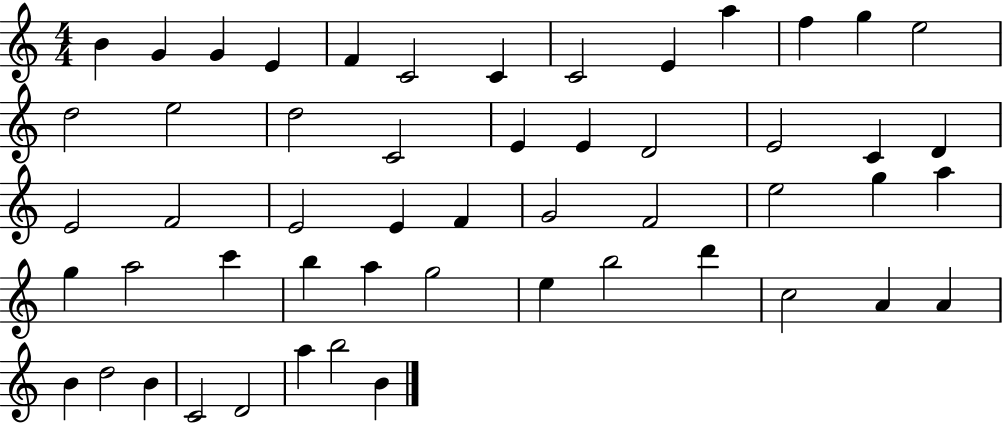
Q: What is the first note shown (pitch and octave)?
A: B4